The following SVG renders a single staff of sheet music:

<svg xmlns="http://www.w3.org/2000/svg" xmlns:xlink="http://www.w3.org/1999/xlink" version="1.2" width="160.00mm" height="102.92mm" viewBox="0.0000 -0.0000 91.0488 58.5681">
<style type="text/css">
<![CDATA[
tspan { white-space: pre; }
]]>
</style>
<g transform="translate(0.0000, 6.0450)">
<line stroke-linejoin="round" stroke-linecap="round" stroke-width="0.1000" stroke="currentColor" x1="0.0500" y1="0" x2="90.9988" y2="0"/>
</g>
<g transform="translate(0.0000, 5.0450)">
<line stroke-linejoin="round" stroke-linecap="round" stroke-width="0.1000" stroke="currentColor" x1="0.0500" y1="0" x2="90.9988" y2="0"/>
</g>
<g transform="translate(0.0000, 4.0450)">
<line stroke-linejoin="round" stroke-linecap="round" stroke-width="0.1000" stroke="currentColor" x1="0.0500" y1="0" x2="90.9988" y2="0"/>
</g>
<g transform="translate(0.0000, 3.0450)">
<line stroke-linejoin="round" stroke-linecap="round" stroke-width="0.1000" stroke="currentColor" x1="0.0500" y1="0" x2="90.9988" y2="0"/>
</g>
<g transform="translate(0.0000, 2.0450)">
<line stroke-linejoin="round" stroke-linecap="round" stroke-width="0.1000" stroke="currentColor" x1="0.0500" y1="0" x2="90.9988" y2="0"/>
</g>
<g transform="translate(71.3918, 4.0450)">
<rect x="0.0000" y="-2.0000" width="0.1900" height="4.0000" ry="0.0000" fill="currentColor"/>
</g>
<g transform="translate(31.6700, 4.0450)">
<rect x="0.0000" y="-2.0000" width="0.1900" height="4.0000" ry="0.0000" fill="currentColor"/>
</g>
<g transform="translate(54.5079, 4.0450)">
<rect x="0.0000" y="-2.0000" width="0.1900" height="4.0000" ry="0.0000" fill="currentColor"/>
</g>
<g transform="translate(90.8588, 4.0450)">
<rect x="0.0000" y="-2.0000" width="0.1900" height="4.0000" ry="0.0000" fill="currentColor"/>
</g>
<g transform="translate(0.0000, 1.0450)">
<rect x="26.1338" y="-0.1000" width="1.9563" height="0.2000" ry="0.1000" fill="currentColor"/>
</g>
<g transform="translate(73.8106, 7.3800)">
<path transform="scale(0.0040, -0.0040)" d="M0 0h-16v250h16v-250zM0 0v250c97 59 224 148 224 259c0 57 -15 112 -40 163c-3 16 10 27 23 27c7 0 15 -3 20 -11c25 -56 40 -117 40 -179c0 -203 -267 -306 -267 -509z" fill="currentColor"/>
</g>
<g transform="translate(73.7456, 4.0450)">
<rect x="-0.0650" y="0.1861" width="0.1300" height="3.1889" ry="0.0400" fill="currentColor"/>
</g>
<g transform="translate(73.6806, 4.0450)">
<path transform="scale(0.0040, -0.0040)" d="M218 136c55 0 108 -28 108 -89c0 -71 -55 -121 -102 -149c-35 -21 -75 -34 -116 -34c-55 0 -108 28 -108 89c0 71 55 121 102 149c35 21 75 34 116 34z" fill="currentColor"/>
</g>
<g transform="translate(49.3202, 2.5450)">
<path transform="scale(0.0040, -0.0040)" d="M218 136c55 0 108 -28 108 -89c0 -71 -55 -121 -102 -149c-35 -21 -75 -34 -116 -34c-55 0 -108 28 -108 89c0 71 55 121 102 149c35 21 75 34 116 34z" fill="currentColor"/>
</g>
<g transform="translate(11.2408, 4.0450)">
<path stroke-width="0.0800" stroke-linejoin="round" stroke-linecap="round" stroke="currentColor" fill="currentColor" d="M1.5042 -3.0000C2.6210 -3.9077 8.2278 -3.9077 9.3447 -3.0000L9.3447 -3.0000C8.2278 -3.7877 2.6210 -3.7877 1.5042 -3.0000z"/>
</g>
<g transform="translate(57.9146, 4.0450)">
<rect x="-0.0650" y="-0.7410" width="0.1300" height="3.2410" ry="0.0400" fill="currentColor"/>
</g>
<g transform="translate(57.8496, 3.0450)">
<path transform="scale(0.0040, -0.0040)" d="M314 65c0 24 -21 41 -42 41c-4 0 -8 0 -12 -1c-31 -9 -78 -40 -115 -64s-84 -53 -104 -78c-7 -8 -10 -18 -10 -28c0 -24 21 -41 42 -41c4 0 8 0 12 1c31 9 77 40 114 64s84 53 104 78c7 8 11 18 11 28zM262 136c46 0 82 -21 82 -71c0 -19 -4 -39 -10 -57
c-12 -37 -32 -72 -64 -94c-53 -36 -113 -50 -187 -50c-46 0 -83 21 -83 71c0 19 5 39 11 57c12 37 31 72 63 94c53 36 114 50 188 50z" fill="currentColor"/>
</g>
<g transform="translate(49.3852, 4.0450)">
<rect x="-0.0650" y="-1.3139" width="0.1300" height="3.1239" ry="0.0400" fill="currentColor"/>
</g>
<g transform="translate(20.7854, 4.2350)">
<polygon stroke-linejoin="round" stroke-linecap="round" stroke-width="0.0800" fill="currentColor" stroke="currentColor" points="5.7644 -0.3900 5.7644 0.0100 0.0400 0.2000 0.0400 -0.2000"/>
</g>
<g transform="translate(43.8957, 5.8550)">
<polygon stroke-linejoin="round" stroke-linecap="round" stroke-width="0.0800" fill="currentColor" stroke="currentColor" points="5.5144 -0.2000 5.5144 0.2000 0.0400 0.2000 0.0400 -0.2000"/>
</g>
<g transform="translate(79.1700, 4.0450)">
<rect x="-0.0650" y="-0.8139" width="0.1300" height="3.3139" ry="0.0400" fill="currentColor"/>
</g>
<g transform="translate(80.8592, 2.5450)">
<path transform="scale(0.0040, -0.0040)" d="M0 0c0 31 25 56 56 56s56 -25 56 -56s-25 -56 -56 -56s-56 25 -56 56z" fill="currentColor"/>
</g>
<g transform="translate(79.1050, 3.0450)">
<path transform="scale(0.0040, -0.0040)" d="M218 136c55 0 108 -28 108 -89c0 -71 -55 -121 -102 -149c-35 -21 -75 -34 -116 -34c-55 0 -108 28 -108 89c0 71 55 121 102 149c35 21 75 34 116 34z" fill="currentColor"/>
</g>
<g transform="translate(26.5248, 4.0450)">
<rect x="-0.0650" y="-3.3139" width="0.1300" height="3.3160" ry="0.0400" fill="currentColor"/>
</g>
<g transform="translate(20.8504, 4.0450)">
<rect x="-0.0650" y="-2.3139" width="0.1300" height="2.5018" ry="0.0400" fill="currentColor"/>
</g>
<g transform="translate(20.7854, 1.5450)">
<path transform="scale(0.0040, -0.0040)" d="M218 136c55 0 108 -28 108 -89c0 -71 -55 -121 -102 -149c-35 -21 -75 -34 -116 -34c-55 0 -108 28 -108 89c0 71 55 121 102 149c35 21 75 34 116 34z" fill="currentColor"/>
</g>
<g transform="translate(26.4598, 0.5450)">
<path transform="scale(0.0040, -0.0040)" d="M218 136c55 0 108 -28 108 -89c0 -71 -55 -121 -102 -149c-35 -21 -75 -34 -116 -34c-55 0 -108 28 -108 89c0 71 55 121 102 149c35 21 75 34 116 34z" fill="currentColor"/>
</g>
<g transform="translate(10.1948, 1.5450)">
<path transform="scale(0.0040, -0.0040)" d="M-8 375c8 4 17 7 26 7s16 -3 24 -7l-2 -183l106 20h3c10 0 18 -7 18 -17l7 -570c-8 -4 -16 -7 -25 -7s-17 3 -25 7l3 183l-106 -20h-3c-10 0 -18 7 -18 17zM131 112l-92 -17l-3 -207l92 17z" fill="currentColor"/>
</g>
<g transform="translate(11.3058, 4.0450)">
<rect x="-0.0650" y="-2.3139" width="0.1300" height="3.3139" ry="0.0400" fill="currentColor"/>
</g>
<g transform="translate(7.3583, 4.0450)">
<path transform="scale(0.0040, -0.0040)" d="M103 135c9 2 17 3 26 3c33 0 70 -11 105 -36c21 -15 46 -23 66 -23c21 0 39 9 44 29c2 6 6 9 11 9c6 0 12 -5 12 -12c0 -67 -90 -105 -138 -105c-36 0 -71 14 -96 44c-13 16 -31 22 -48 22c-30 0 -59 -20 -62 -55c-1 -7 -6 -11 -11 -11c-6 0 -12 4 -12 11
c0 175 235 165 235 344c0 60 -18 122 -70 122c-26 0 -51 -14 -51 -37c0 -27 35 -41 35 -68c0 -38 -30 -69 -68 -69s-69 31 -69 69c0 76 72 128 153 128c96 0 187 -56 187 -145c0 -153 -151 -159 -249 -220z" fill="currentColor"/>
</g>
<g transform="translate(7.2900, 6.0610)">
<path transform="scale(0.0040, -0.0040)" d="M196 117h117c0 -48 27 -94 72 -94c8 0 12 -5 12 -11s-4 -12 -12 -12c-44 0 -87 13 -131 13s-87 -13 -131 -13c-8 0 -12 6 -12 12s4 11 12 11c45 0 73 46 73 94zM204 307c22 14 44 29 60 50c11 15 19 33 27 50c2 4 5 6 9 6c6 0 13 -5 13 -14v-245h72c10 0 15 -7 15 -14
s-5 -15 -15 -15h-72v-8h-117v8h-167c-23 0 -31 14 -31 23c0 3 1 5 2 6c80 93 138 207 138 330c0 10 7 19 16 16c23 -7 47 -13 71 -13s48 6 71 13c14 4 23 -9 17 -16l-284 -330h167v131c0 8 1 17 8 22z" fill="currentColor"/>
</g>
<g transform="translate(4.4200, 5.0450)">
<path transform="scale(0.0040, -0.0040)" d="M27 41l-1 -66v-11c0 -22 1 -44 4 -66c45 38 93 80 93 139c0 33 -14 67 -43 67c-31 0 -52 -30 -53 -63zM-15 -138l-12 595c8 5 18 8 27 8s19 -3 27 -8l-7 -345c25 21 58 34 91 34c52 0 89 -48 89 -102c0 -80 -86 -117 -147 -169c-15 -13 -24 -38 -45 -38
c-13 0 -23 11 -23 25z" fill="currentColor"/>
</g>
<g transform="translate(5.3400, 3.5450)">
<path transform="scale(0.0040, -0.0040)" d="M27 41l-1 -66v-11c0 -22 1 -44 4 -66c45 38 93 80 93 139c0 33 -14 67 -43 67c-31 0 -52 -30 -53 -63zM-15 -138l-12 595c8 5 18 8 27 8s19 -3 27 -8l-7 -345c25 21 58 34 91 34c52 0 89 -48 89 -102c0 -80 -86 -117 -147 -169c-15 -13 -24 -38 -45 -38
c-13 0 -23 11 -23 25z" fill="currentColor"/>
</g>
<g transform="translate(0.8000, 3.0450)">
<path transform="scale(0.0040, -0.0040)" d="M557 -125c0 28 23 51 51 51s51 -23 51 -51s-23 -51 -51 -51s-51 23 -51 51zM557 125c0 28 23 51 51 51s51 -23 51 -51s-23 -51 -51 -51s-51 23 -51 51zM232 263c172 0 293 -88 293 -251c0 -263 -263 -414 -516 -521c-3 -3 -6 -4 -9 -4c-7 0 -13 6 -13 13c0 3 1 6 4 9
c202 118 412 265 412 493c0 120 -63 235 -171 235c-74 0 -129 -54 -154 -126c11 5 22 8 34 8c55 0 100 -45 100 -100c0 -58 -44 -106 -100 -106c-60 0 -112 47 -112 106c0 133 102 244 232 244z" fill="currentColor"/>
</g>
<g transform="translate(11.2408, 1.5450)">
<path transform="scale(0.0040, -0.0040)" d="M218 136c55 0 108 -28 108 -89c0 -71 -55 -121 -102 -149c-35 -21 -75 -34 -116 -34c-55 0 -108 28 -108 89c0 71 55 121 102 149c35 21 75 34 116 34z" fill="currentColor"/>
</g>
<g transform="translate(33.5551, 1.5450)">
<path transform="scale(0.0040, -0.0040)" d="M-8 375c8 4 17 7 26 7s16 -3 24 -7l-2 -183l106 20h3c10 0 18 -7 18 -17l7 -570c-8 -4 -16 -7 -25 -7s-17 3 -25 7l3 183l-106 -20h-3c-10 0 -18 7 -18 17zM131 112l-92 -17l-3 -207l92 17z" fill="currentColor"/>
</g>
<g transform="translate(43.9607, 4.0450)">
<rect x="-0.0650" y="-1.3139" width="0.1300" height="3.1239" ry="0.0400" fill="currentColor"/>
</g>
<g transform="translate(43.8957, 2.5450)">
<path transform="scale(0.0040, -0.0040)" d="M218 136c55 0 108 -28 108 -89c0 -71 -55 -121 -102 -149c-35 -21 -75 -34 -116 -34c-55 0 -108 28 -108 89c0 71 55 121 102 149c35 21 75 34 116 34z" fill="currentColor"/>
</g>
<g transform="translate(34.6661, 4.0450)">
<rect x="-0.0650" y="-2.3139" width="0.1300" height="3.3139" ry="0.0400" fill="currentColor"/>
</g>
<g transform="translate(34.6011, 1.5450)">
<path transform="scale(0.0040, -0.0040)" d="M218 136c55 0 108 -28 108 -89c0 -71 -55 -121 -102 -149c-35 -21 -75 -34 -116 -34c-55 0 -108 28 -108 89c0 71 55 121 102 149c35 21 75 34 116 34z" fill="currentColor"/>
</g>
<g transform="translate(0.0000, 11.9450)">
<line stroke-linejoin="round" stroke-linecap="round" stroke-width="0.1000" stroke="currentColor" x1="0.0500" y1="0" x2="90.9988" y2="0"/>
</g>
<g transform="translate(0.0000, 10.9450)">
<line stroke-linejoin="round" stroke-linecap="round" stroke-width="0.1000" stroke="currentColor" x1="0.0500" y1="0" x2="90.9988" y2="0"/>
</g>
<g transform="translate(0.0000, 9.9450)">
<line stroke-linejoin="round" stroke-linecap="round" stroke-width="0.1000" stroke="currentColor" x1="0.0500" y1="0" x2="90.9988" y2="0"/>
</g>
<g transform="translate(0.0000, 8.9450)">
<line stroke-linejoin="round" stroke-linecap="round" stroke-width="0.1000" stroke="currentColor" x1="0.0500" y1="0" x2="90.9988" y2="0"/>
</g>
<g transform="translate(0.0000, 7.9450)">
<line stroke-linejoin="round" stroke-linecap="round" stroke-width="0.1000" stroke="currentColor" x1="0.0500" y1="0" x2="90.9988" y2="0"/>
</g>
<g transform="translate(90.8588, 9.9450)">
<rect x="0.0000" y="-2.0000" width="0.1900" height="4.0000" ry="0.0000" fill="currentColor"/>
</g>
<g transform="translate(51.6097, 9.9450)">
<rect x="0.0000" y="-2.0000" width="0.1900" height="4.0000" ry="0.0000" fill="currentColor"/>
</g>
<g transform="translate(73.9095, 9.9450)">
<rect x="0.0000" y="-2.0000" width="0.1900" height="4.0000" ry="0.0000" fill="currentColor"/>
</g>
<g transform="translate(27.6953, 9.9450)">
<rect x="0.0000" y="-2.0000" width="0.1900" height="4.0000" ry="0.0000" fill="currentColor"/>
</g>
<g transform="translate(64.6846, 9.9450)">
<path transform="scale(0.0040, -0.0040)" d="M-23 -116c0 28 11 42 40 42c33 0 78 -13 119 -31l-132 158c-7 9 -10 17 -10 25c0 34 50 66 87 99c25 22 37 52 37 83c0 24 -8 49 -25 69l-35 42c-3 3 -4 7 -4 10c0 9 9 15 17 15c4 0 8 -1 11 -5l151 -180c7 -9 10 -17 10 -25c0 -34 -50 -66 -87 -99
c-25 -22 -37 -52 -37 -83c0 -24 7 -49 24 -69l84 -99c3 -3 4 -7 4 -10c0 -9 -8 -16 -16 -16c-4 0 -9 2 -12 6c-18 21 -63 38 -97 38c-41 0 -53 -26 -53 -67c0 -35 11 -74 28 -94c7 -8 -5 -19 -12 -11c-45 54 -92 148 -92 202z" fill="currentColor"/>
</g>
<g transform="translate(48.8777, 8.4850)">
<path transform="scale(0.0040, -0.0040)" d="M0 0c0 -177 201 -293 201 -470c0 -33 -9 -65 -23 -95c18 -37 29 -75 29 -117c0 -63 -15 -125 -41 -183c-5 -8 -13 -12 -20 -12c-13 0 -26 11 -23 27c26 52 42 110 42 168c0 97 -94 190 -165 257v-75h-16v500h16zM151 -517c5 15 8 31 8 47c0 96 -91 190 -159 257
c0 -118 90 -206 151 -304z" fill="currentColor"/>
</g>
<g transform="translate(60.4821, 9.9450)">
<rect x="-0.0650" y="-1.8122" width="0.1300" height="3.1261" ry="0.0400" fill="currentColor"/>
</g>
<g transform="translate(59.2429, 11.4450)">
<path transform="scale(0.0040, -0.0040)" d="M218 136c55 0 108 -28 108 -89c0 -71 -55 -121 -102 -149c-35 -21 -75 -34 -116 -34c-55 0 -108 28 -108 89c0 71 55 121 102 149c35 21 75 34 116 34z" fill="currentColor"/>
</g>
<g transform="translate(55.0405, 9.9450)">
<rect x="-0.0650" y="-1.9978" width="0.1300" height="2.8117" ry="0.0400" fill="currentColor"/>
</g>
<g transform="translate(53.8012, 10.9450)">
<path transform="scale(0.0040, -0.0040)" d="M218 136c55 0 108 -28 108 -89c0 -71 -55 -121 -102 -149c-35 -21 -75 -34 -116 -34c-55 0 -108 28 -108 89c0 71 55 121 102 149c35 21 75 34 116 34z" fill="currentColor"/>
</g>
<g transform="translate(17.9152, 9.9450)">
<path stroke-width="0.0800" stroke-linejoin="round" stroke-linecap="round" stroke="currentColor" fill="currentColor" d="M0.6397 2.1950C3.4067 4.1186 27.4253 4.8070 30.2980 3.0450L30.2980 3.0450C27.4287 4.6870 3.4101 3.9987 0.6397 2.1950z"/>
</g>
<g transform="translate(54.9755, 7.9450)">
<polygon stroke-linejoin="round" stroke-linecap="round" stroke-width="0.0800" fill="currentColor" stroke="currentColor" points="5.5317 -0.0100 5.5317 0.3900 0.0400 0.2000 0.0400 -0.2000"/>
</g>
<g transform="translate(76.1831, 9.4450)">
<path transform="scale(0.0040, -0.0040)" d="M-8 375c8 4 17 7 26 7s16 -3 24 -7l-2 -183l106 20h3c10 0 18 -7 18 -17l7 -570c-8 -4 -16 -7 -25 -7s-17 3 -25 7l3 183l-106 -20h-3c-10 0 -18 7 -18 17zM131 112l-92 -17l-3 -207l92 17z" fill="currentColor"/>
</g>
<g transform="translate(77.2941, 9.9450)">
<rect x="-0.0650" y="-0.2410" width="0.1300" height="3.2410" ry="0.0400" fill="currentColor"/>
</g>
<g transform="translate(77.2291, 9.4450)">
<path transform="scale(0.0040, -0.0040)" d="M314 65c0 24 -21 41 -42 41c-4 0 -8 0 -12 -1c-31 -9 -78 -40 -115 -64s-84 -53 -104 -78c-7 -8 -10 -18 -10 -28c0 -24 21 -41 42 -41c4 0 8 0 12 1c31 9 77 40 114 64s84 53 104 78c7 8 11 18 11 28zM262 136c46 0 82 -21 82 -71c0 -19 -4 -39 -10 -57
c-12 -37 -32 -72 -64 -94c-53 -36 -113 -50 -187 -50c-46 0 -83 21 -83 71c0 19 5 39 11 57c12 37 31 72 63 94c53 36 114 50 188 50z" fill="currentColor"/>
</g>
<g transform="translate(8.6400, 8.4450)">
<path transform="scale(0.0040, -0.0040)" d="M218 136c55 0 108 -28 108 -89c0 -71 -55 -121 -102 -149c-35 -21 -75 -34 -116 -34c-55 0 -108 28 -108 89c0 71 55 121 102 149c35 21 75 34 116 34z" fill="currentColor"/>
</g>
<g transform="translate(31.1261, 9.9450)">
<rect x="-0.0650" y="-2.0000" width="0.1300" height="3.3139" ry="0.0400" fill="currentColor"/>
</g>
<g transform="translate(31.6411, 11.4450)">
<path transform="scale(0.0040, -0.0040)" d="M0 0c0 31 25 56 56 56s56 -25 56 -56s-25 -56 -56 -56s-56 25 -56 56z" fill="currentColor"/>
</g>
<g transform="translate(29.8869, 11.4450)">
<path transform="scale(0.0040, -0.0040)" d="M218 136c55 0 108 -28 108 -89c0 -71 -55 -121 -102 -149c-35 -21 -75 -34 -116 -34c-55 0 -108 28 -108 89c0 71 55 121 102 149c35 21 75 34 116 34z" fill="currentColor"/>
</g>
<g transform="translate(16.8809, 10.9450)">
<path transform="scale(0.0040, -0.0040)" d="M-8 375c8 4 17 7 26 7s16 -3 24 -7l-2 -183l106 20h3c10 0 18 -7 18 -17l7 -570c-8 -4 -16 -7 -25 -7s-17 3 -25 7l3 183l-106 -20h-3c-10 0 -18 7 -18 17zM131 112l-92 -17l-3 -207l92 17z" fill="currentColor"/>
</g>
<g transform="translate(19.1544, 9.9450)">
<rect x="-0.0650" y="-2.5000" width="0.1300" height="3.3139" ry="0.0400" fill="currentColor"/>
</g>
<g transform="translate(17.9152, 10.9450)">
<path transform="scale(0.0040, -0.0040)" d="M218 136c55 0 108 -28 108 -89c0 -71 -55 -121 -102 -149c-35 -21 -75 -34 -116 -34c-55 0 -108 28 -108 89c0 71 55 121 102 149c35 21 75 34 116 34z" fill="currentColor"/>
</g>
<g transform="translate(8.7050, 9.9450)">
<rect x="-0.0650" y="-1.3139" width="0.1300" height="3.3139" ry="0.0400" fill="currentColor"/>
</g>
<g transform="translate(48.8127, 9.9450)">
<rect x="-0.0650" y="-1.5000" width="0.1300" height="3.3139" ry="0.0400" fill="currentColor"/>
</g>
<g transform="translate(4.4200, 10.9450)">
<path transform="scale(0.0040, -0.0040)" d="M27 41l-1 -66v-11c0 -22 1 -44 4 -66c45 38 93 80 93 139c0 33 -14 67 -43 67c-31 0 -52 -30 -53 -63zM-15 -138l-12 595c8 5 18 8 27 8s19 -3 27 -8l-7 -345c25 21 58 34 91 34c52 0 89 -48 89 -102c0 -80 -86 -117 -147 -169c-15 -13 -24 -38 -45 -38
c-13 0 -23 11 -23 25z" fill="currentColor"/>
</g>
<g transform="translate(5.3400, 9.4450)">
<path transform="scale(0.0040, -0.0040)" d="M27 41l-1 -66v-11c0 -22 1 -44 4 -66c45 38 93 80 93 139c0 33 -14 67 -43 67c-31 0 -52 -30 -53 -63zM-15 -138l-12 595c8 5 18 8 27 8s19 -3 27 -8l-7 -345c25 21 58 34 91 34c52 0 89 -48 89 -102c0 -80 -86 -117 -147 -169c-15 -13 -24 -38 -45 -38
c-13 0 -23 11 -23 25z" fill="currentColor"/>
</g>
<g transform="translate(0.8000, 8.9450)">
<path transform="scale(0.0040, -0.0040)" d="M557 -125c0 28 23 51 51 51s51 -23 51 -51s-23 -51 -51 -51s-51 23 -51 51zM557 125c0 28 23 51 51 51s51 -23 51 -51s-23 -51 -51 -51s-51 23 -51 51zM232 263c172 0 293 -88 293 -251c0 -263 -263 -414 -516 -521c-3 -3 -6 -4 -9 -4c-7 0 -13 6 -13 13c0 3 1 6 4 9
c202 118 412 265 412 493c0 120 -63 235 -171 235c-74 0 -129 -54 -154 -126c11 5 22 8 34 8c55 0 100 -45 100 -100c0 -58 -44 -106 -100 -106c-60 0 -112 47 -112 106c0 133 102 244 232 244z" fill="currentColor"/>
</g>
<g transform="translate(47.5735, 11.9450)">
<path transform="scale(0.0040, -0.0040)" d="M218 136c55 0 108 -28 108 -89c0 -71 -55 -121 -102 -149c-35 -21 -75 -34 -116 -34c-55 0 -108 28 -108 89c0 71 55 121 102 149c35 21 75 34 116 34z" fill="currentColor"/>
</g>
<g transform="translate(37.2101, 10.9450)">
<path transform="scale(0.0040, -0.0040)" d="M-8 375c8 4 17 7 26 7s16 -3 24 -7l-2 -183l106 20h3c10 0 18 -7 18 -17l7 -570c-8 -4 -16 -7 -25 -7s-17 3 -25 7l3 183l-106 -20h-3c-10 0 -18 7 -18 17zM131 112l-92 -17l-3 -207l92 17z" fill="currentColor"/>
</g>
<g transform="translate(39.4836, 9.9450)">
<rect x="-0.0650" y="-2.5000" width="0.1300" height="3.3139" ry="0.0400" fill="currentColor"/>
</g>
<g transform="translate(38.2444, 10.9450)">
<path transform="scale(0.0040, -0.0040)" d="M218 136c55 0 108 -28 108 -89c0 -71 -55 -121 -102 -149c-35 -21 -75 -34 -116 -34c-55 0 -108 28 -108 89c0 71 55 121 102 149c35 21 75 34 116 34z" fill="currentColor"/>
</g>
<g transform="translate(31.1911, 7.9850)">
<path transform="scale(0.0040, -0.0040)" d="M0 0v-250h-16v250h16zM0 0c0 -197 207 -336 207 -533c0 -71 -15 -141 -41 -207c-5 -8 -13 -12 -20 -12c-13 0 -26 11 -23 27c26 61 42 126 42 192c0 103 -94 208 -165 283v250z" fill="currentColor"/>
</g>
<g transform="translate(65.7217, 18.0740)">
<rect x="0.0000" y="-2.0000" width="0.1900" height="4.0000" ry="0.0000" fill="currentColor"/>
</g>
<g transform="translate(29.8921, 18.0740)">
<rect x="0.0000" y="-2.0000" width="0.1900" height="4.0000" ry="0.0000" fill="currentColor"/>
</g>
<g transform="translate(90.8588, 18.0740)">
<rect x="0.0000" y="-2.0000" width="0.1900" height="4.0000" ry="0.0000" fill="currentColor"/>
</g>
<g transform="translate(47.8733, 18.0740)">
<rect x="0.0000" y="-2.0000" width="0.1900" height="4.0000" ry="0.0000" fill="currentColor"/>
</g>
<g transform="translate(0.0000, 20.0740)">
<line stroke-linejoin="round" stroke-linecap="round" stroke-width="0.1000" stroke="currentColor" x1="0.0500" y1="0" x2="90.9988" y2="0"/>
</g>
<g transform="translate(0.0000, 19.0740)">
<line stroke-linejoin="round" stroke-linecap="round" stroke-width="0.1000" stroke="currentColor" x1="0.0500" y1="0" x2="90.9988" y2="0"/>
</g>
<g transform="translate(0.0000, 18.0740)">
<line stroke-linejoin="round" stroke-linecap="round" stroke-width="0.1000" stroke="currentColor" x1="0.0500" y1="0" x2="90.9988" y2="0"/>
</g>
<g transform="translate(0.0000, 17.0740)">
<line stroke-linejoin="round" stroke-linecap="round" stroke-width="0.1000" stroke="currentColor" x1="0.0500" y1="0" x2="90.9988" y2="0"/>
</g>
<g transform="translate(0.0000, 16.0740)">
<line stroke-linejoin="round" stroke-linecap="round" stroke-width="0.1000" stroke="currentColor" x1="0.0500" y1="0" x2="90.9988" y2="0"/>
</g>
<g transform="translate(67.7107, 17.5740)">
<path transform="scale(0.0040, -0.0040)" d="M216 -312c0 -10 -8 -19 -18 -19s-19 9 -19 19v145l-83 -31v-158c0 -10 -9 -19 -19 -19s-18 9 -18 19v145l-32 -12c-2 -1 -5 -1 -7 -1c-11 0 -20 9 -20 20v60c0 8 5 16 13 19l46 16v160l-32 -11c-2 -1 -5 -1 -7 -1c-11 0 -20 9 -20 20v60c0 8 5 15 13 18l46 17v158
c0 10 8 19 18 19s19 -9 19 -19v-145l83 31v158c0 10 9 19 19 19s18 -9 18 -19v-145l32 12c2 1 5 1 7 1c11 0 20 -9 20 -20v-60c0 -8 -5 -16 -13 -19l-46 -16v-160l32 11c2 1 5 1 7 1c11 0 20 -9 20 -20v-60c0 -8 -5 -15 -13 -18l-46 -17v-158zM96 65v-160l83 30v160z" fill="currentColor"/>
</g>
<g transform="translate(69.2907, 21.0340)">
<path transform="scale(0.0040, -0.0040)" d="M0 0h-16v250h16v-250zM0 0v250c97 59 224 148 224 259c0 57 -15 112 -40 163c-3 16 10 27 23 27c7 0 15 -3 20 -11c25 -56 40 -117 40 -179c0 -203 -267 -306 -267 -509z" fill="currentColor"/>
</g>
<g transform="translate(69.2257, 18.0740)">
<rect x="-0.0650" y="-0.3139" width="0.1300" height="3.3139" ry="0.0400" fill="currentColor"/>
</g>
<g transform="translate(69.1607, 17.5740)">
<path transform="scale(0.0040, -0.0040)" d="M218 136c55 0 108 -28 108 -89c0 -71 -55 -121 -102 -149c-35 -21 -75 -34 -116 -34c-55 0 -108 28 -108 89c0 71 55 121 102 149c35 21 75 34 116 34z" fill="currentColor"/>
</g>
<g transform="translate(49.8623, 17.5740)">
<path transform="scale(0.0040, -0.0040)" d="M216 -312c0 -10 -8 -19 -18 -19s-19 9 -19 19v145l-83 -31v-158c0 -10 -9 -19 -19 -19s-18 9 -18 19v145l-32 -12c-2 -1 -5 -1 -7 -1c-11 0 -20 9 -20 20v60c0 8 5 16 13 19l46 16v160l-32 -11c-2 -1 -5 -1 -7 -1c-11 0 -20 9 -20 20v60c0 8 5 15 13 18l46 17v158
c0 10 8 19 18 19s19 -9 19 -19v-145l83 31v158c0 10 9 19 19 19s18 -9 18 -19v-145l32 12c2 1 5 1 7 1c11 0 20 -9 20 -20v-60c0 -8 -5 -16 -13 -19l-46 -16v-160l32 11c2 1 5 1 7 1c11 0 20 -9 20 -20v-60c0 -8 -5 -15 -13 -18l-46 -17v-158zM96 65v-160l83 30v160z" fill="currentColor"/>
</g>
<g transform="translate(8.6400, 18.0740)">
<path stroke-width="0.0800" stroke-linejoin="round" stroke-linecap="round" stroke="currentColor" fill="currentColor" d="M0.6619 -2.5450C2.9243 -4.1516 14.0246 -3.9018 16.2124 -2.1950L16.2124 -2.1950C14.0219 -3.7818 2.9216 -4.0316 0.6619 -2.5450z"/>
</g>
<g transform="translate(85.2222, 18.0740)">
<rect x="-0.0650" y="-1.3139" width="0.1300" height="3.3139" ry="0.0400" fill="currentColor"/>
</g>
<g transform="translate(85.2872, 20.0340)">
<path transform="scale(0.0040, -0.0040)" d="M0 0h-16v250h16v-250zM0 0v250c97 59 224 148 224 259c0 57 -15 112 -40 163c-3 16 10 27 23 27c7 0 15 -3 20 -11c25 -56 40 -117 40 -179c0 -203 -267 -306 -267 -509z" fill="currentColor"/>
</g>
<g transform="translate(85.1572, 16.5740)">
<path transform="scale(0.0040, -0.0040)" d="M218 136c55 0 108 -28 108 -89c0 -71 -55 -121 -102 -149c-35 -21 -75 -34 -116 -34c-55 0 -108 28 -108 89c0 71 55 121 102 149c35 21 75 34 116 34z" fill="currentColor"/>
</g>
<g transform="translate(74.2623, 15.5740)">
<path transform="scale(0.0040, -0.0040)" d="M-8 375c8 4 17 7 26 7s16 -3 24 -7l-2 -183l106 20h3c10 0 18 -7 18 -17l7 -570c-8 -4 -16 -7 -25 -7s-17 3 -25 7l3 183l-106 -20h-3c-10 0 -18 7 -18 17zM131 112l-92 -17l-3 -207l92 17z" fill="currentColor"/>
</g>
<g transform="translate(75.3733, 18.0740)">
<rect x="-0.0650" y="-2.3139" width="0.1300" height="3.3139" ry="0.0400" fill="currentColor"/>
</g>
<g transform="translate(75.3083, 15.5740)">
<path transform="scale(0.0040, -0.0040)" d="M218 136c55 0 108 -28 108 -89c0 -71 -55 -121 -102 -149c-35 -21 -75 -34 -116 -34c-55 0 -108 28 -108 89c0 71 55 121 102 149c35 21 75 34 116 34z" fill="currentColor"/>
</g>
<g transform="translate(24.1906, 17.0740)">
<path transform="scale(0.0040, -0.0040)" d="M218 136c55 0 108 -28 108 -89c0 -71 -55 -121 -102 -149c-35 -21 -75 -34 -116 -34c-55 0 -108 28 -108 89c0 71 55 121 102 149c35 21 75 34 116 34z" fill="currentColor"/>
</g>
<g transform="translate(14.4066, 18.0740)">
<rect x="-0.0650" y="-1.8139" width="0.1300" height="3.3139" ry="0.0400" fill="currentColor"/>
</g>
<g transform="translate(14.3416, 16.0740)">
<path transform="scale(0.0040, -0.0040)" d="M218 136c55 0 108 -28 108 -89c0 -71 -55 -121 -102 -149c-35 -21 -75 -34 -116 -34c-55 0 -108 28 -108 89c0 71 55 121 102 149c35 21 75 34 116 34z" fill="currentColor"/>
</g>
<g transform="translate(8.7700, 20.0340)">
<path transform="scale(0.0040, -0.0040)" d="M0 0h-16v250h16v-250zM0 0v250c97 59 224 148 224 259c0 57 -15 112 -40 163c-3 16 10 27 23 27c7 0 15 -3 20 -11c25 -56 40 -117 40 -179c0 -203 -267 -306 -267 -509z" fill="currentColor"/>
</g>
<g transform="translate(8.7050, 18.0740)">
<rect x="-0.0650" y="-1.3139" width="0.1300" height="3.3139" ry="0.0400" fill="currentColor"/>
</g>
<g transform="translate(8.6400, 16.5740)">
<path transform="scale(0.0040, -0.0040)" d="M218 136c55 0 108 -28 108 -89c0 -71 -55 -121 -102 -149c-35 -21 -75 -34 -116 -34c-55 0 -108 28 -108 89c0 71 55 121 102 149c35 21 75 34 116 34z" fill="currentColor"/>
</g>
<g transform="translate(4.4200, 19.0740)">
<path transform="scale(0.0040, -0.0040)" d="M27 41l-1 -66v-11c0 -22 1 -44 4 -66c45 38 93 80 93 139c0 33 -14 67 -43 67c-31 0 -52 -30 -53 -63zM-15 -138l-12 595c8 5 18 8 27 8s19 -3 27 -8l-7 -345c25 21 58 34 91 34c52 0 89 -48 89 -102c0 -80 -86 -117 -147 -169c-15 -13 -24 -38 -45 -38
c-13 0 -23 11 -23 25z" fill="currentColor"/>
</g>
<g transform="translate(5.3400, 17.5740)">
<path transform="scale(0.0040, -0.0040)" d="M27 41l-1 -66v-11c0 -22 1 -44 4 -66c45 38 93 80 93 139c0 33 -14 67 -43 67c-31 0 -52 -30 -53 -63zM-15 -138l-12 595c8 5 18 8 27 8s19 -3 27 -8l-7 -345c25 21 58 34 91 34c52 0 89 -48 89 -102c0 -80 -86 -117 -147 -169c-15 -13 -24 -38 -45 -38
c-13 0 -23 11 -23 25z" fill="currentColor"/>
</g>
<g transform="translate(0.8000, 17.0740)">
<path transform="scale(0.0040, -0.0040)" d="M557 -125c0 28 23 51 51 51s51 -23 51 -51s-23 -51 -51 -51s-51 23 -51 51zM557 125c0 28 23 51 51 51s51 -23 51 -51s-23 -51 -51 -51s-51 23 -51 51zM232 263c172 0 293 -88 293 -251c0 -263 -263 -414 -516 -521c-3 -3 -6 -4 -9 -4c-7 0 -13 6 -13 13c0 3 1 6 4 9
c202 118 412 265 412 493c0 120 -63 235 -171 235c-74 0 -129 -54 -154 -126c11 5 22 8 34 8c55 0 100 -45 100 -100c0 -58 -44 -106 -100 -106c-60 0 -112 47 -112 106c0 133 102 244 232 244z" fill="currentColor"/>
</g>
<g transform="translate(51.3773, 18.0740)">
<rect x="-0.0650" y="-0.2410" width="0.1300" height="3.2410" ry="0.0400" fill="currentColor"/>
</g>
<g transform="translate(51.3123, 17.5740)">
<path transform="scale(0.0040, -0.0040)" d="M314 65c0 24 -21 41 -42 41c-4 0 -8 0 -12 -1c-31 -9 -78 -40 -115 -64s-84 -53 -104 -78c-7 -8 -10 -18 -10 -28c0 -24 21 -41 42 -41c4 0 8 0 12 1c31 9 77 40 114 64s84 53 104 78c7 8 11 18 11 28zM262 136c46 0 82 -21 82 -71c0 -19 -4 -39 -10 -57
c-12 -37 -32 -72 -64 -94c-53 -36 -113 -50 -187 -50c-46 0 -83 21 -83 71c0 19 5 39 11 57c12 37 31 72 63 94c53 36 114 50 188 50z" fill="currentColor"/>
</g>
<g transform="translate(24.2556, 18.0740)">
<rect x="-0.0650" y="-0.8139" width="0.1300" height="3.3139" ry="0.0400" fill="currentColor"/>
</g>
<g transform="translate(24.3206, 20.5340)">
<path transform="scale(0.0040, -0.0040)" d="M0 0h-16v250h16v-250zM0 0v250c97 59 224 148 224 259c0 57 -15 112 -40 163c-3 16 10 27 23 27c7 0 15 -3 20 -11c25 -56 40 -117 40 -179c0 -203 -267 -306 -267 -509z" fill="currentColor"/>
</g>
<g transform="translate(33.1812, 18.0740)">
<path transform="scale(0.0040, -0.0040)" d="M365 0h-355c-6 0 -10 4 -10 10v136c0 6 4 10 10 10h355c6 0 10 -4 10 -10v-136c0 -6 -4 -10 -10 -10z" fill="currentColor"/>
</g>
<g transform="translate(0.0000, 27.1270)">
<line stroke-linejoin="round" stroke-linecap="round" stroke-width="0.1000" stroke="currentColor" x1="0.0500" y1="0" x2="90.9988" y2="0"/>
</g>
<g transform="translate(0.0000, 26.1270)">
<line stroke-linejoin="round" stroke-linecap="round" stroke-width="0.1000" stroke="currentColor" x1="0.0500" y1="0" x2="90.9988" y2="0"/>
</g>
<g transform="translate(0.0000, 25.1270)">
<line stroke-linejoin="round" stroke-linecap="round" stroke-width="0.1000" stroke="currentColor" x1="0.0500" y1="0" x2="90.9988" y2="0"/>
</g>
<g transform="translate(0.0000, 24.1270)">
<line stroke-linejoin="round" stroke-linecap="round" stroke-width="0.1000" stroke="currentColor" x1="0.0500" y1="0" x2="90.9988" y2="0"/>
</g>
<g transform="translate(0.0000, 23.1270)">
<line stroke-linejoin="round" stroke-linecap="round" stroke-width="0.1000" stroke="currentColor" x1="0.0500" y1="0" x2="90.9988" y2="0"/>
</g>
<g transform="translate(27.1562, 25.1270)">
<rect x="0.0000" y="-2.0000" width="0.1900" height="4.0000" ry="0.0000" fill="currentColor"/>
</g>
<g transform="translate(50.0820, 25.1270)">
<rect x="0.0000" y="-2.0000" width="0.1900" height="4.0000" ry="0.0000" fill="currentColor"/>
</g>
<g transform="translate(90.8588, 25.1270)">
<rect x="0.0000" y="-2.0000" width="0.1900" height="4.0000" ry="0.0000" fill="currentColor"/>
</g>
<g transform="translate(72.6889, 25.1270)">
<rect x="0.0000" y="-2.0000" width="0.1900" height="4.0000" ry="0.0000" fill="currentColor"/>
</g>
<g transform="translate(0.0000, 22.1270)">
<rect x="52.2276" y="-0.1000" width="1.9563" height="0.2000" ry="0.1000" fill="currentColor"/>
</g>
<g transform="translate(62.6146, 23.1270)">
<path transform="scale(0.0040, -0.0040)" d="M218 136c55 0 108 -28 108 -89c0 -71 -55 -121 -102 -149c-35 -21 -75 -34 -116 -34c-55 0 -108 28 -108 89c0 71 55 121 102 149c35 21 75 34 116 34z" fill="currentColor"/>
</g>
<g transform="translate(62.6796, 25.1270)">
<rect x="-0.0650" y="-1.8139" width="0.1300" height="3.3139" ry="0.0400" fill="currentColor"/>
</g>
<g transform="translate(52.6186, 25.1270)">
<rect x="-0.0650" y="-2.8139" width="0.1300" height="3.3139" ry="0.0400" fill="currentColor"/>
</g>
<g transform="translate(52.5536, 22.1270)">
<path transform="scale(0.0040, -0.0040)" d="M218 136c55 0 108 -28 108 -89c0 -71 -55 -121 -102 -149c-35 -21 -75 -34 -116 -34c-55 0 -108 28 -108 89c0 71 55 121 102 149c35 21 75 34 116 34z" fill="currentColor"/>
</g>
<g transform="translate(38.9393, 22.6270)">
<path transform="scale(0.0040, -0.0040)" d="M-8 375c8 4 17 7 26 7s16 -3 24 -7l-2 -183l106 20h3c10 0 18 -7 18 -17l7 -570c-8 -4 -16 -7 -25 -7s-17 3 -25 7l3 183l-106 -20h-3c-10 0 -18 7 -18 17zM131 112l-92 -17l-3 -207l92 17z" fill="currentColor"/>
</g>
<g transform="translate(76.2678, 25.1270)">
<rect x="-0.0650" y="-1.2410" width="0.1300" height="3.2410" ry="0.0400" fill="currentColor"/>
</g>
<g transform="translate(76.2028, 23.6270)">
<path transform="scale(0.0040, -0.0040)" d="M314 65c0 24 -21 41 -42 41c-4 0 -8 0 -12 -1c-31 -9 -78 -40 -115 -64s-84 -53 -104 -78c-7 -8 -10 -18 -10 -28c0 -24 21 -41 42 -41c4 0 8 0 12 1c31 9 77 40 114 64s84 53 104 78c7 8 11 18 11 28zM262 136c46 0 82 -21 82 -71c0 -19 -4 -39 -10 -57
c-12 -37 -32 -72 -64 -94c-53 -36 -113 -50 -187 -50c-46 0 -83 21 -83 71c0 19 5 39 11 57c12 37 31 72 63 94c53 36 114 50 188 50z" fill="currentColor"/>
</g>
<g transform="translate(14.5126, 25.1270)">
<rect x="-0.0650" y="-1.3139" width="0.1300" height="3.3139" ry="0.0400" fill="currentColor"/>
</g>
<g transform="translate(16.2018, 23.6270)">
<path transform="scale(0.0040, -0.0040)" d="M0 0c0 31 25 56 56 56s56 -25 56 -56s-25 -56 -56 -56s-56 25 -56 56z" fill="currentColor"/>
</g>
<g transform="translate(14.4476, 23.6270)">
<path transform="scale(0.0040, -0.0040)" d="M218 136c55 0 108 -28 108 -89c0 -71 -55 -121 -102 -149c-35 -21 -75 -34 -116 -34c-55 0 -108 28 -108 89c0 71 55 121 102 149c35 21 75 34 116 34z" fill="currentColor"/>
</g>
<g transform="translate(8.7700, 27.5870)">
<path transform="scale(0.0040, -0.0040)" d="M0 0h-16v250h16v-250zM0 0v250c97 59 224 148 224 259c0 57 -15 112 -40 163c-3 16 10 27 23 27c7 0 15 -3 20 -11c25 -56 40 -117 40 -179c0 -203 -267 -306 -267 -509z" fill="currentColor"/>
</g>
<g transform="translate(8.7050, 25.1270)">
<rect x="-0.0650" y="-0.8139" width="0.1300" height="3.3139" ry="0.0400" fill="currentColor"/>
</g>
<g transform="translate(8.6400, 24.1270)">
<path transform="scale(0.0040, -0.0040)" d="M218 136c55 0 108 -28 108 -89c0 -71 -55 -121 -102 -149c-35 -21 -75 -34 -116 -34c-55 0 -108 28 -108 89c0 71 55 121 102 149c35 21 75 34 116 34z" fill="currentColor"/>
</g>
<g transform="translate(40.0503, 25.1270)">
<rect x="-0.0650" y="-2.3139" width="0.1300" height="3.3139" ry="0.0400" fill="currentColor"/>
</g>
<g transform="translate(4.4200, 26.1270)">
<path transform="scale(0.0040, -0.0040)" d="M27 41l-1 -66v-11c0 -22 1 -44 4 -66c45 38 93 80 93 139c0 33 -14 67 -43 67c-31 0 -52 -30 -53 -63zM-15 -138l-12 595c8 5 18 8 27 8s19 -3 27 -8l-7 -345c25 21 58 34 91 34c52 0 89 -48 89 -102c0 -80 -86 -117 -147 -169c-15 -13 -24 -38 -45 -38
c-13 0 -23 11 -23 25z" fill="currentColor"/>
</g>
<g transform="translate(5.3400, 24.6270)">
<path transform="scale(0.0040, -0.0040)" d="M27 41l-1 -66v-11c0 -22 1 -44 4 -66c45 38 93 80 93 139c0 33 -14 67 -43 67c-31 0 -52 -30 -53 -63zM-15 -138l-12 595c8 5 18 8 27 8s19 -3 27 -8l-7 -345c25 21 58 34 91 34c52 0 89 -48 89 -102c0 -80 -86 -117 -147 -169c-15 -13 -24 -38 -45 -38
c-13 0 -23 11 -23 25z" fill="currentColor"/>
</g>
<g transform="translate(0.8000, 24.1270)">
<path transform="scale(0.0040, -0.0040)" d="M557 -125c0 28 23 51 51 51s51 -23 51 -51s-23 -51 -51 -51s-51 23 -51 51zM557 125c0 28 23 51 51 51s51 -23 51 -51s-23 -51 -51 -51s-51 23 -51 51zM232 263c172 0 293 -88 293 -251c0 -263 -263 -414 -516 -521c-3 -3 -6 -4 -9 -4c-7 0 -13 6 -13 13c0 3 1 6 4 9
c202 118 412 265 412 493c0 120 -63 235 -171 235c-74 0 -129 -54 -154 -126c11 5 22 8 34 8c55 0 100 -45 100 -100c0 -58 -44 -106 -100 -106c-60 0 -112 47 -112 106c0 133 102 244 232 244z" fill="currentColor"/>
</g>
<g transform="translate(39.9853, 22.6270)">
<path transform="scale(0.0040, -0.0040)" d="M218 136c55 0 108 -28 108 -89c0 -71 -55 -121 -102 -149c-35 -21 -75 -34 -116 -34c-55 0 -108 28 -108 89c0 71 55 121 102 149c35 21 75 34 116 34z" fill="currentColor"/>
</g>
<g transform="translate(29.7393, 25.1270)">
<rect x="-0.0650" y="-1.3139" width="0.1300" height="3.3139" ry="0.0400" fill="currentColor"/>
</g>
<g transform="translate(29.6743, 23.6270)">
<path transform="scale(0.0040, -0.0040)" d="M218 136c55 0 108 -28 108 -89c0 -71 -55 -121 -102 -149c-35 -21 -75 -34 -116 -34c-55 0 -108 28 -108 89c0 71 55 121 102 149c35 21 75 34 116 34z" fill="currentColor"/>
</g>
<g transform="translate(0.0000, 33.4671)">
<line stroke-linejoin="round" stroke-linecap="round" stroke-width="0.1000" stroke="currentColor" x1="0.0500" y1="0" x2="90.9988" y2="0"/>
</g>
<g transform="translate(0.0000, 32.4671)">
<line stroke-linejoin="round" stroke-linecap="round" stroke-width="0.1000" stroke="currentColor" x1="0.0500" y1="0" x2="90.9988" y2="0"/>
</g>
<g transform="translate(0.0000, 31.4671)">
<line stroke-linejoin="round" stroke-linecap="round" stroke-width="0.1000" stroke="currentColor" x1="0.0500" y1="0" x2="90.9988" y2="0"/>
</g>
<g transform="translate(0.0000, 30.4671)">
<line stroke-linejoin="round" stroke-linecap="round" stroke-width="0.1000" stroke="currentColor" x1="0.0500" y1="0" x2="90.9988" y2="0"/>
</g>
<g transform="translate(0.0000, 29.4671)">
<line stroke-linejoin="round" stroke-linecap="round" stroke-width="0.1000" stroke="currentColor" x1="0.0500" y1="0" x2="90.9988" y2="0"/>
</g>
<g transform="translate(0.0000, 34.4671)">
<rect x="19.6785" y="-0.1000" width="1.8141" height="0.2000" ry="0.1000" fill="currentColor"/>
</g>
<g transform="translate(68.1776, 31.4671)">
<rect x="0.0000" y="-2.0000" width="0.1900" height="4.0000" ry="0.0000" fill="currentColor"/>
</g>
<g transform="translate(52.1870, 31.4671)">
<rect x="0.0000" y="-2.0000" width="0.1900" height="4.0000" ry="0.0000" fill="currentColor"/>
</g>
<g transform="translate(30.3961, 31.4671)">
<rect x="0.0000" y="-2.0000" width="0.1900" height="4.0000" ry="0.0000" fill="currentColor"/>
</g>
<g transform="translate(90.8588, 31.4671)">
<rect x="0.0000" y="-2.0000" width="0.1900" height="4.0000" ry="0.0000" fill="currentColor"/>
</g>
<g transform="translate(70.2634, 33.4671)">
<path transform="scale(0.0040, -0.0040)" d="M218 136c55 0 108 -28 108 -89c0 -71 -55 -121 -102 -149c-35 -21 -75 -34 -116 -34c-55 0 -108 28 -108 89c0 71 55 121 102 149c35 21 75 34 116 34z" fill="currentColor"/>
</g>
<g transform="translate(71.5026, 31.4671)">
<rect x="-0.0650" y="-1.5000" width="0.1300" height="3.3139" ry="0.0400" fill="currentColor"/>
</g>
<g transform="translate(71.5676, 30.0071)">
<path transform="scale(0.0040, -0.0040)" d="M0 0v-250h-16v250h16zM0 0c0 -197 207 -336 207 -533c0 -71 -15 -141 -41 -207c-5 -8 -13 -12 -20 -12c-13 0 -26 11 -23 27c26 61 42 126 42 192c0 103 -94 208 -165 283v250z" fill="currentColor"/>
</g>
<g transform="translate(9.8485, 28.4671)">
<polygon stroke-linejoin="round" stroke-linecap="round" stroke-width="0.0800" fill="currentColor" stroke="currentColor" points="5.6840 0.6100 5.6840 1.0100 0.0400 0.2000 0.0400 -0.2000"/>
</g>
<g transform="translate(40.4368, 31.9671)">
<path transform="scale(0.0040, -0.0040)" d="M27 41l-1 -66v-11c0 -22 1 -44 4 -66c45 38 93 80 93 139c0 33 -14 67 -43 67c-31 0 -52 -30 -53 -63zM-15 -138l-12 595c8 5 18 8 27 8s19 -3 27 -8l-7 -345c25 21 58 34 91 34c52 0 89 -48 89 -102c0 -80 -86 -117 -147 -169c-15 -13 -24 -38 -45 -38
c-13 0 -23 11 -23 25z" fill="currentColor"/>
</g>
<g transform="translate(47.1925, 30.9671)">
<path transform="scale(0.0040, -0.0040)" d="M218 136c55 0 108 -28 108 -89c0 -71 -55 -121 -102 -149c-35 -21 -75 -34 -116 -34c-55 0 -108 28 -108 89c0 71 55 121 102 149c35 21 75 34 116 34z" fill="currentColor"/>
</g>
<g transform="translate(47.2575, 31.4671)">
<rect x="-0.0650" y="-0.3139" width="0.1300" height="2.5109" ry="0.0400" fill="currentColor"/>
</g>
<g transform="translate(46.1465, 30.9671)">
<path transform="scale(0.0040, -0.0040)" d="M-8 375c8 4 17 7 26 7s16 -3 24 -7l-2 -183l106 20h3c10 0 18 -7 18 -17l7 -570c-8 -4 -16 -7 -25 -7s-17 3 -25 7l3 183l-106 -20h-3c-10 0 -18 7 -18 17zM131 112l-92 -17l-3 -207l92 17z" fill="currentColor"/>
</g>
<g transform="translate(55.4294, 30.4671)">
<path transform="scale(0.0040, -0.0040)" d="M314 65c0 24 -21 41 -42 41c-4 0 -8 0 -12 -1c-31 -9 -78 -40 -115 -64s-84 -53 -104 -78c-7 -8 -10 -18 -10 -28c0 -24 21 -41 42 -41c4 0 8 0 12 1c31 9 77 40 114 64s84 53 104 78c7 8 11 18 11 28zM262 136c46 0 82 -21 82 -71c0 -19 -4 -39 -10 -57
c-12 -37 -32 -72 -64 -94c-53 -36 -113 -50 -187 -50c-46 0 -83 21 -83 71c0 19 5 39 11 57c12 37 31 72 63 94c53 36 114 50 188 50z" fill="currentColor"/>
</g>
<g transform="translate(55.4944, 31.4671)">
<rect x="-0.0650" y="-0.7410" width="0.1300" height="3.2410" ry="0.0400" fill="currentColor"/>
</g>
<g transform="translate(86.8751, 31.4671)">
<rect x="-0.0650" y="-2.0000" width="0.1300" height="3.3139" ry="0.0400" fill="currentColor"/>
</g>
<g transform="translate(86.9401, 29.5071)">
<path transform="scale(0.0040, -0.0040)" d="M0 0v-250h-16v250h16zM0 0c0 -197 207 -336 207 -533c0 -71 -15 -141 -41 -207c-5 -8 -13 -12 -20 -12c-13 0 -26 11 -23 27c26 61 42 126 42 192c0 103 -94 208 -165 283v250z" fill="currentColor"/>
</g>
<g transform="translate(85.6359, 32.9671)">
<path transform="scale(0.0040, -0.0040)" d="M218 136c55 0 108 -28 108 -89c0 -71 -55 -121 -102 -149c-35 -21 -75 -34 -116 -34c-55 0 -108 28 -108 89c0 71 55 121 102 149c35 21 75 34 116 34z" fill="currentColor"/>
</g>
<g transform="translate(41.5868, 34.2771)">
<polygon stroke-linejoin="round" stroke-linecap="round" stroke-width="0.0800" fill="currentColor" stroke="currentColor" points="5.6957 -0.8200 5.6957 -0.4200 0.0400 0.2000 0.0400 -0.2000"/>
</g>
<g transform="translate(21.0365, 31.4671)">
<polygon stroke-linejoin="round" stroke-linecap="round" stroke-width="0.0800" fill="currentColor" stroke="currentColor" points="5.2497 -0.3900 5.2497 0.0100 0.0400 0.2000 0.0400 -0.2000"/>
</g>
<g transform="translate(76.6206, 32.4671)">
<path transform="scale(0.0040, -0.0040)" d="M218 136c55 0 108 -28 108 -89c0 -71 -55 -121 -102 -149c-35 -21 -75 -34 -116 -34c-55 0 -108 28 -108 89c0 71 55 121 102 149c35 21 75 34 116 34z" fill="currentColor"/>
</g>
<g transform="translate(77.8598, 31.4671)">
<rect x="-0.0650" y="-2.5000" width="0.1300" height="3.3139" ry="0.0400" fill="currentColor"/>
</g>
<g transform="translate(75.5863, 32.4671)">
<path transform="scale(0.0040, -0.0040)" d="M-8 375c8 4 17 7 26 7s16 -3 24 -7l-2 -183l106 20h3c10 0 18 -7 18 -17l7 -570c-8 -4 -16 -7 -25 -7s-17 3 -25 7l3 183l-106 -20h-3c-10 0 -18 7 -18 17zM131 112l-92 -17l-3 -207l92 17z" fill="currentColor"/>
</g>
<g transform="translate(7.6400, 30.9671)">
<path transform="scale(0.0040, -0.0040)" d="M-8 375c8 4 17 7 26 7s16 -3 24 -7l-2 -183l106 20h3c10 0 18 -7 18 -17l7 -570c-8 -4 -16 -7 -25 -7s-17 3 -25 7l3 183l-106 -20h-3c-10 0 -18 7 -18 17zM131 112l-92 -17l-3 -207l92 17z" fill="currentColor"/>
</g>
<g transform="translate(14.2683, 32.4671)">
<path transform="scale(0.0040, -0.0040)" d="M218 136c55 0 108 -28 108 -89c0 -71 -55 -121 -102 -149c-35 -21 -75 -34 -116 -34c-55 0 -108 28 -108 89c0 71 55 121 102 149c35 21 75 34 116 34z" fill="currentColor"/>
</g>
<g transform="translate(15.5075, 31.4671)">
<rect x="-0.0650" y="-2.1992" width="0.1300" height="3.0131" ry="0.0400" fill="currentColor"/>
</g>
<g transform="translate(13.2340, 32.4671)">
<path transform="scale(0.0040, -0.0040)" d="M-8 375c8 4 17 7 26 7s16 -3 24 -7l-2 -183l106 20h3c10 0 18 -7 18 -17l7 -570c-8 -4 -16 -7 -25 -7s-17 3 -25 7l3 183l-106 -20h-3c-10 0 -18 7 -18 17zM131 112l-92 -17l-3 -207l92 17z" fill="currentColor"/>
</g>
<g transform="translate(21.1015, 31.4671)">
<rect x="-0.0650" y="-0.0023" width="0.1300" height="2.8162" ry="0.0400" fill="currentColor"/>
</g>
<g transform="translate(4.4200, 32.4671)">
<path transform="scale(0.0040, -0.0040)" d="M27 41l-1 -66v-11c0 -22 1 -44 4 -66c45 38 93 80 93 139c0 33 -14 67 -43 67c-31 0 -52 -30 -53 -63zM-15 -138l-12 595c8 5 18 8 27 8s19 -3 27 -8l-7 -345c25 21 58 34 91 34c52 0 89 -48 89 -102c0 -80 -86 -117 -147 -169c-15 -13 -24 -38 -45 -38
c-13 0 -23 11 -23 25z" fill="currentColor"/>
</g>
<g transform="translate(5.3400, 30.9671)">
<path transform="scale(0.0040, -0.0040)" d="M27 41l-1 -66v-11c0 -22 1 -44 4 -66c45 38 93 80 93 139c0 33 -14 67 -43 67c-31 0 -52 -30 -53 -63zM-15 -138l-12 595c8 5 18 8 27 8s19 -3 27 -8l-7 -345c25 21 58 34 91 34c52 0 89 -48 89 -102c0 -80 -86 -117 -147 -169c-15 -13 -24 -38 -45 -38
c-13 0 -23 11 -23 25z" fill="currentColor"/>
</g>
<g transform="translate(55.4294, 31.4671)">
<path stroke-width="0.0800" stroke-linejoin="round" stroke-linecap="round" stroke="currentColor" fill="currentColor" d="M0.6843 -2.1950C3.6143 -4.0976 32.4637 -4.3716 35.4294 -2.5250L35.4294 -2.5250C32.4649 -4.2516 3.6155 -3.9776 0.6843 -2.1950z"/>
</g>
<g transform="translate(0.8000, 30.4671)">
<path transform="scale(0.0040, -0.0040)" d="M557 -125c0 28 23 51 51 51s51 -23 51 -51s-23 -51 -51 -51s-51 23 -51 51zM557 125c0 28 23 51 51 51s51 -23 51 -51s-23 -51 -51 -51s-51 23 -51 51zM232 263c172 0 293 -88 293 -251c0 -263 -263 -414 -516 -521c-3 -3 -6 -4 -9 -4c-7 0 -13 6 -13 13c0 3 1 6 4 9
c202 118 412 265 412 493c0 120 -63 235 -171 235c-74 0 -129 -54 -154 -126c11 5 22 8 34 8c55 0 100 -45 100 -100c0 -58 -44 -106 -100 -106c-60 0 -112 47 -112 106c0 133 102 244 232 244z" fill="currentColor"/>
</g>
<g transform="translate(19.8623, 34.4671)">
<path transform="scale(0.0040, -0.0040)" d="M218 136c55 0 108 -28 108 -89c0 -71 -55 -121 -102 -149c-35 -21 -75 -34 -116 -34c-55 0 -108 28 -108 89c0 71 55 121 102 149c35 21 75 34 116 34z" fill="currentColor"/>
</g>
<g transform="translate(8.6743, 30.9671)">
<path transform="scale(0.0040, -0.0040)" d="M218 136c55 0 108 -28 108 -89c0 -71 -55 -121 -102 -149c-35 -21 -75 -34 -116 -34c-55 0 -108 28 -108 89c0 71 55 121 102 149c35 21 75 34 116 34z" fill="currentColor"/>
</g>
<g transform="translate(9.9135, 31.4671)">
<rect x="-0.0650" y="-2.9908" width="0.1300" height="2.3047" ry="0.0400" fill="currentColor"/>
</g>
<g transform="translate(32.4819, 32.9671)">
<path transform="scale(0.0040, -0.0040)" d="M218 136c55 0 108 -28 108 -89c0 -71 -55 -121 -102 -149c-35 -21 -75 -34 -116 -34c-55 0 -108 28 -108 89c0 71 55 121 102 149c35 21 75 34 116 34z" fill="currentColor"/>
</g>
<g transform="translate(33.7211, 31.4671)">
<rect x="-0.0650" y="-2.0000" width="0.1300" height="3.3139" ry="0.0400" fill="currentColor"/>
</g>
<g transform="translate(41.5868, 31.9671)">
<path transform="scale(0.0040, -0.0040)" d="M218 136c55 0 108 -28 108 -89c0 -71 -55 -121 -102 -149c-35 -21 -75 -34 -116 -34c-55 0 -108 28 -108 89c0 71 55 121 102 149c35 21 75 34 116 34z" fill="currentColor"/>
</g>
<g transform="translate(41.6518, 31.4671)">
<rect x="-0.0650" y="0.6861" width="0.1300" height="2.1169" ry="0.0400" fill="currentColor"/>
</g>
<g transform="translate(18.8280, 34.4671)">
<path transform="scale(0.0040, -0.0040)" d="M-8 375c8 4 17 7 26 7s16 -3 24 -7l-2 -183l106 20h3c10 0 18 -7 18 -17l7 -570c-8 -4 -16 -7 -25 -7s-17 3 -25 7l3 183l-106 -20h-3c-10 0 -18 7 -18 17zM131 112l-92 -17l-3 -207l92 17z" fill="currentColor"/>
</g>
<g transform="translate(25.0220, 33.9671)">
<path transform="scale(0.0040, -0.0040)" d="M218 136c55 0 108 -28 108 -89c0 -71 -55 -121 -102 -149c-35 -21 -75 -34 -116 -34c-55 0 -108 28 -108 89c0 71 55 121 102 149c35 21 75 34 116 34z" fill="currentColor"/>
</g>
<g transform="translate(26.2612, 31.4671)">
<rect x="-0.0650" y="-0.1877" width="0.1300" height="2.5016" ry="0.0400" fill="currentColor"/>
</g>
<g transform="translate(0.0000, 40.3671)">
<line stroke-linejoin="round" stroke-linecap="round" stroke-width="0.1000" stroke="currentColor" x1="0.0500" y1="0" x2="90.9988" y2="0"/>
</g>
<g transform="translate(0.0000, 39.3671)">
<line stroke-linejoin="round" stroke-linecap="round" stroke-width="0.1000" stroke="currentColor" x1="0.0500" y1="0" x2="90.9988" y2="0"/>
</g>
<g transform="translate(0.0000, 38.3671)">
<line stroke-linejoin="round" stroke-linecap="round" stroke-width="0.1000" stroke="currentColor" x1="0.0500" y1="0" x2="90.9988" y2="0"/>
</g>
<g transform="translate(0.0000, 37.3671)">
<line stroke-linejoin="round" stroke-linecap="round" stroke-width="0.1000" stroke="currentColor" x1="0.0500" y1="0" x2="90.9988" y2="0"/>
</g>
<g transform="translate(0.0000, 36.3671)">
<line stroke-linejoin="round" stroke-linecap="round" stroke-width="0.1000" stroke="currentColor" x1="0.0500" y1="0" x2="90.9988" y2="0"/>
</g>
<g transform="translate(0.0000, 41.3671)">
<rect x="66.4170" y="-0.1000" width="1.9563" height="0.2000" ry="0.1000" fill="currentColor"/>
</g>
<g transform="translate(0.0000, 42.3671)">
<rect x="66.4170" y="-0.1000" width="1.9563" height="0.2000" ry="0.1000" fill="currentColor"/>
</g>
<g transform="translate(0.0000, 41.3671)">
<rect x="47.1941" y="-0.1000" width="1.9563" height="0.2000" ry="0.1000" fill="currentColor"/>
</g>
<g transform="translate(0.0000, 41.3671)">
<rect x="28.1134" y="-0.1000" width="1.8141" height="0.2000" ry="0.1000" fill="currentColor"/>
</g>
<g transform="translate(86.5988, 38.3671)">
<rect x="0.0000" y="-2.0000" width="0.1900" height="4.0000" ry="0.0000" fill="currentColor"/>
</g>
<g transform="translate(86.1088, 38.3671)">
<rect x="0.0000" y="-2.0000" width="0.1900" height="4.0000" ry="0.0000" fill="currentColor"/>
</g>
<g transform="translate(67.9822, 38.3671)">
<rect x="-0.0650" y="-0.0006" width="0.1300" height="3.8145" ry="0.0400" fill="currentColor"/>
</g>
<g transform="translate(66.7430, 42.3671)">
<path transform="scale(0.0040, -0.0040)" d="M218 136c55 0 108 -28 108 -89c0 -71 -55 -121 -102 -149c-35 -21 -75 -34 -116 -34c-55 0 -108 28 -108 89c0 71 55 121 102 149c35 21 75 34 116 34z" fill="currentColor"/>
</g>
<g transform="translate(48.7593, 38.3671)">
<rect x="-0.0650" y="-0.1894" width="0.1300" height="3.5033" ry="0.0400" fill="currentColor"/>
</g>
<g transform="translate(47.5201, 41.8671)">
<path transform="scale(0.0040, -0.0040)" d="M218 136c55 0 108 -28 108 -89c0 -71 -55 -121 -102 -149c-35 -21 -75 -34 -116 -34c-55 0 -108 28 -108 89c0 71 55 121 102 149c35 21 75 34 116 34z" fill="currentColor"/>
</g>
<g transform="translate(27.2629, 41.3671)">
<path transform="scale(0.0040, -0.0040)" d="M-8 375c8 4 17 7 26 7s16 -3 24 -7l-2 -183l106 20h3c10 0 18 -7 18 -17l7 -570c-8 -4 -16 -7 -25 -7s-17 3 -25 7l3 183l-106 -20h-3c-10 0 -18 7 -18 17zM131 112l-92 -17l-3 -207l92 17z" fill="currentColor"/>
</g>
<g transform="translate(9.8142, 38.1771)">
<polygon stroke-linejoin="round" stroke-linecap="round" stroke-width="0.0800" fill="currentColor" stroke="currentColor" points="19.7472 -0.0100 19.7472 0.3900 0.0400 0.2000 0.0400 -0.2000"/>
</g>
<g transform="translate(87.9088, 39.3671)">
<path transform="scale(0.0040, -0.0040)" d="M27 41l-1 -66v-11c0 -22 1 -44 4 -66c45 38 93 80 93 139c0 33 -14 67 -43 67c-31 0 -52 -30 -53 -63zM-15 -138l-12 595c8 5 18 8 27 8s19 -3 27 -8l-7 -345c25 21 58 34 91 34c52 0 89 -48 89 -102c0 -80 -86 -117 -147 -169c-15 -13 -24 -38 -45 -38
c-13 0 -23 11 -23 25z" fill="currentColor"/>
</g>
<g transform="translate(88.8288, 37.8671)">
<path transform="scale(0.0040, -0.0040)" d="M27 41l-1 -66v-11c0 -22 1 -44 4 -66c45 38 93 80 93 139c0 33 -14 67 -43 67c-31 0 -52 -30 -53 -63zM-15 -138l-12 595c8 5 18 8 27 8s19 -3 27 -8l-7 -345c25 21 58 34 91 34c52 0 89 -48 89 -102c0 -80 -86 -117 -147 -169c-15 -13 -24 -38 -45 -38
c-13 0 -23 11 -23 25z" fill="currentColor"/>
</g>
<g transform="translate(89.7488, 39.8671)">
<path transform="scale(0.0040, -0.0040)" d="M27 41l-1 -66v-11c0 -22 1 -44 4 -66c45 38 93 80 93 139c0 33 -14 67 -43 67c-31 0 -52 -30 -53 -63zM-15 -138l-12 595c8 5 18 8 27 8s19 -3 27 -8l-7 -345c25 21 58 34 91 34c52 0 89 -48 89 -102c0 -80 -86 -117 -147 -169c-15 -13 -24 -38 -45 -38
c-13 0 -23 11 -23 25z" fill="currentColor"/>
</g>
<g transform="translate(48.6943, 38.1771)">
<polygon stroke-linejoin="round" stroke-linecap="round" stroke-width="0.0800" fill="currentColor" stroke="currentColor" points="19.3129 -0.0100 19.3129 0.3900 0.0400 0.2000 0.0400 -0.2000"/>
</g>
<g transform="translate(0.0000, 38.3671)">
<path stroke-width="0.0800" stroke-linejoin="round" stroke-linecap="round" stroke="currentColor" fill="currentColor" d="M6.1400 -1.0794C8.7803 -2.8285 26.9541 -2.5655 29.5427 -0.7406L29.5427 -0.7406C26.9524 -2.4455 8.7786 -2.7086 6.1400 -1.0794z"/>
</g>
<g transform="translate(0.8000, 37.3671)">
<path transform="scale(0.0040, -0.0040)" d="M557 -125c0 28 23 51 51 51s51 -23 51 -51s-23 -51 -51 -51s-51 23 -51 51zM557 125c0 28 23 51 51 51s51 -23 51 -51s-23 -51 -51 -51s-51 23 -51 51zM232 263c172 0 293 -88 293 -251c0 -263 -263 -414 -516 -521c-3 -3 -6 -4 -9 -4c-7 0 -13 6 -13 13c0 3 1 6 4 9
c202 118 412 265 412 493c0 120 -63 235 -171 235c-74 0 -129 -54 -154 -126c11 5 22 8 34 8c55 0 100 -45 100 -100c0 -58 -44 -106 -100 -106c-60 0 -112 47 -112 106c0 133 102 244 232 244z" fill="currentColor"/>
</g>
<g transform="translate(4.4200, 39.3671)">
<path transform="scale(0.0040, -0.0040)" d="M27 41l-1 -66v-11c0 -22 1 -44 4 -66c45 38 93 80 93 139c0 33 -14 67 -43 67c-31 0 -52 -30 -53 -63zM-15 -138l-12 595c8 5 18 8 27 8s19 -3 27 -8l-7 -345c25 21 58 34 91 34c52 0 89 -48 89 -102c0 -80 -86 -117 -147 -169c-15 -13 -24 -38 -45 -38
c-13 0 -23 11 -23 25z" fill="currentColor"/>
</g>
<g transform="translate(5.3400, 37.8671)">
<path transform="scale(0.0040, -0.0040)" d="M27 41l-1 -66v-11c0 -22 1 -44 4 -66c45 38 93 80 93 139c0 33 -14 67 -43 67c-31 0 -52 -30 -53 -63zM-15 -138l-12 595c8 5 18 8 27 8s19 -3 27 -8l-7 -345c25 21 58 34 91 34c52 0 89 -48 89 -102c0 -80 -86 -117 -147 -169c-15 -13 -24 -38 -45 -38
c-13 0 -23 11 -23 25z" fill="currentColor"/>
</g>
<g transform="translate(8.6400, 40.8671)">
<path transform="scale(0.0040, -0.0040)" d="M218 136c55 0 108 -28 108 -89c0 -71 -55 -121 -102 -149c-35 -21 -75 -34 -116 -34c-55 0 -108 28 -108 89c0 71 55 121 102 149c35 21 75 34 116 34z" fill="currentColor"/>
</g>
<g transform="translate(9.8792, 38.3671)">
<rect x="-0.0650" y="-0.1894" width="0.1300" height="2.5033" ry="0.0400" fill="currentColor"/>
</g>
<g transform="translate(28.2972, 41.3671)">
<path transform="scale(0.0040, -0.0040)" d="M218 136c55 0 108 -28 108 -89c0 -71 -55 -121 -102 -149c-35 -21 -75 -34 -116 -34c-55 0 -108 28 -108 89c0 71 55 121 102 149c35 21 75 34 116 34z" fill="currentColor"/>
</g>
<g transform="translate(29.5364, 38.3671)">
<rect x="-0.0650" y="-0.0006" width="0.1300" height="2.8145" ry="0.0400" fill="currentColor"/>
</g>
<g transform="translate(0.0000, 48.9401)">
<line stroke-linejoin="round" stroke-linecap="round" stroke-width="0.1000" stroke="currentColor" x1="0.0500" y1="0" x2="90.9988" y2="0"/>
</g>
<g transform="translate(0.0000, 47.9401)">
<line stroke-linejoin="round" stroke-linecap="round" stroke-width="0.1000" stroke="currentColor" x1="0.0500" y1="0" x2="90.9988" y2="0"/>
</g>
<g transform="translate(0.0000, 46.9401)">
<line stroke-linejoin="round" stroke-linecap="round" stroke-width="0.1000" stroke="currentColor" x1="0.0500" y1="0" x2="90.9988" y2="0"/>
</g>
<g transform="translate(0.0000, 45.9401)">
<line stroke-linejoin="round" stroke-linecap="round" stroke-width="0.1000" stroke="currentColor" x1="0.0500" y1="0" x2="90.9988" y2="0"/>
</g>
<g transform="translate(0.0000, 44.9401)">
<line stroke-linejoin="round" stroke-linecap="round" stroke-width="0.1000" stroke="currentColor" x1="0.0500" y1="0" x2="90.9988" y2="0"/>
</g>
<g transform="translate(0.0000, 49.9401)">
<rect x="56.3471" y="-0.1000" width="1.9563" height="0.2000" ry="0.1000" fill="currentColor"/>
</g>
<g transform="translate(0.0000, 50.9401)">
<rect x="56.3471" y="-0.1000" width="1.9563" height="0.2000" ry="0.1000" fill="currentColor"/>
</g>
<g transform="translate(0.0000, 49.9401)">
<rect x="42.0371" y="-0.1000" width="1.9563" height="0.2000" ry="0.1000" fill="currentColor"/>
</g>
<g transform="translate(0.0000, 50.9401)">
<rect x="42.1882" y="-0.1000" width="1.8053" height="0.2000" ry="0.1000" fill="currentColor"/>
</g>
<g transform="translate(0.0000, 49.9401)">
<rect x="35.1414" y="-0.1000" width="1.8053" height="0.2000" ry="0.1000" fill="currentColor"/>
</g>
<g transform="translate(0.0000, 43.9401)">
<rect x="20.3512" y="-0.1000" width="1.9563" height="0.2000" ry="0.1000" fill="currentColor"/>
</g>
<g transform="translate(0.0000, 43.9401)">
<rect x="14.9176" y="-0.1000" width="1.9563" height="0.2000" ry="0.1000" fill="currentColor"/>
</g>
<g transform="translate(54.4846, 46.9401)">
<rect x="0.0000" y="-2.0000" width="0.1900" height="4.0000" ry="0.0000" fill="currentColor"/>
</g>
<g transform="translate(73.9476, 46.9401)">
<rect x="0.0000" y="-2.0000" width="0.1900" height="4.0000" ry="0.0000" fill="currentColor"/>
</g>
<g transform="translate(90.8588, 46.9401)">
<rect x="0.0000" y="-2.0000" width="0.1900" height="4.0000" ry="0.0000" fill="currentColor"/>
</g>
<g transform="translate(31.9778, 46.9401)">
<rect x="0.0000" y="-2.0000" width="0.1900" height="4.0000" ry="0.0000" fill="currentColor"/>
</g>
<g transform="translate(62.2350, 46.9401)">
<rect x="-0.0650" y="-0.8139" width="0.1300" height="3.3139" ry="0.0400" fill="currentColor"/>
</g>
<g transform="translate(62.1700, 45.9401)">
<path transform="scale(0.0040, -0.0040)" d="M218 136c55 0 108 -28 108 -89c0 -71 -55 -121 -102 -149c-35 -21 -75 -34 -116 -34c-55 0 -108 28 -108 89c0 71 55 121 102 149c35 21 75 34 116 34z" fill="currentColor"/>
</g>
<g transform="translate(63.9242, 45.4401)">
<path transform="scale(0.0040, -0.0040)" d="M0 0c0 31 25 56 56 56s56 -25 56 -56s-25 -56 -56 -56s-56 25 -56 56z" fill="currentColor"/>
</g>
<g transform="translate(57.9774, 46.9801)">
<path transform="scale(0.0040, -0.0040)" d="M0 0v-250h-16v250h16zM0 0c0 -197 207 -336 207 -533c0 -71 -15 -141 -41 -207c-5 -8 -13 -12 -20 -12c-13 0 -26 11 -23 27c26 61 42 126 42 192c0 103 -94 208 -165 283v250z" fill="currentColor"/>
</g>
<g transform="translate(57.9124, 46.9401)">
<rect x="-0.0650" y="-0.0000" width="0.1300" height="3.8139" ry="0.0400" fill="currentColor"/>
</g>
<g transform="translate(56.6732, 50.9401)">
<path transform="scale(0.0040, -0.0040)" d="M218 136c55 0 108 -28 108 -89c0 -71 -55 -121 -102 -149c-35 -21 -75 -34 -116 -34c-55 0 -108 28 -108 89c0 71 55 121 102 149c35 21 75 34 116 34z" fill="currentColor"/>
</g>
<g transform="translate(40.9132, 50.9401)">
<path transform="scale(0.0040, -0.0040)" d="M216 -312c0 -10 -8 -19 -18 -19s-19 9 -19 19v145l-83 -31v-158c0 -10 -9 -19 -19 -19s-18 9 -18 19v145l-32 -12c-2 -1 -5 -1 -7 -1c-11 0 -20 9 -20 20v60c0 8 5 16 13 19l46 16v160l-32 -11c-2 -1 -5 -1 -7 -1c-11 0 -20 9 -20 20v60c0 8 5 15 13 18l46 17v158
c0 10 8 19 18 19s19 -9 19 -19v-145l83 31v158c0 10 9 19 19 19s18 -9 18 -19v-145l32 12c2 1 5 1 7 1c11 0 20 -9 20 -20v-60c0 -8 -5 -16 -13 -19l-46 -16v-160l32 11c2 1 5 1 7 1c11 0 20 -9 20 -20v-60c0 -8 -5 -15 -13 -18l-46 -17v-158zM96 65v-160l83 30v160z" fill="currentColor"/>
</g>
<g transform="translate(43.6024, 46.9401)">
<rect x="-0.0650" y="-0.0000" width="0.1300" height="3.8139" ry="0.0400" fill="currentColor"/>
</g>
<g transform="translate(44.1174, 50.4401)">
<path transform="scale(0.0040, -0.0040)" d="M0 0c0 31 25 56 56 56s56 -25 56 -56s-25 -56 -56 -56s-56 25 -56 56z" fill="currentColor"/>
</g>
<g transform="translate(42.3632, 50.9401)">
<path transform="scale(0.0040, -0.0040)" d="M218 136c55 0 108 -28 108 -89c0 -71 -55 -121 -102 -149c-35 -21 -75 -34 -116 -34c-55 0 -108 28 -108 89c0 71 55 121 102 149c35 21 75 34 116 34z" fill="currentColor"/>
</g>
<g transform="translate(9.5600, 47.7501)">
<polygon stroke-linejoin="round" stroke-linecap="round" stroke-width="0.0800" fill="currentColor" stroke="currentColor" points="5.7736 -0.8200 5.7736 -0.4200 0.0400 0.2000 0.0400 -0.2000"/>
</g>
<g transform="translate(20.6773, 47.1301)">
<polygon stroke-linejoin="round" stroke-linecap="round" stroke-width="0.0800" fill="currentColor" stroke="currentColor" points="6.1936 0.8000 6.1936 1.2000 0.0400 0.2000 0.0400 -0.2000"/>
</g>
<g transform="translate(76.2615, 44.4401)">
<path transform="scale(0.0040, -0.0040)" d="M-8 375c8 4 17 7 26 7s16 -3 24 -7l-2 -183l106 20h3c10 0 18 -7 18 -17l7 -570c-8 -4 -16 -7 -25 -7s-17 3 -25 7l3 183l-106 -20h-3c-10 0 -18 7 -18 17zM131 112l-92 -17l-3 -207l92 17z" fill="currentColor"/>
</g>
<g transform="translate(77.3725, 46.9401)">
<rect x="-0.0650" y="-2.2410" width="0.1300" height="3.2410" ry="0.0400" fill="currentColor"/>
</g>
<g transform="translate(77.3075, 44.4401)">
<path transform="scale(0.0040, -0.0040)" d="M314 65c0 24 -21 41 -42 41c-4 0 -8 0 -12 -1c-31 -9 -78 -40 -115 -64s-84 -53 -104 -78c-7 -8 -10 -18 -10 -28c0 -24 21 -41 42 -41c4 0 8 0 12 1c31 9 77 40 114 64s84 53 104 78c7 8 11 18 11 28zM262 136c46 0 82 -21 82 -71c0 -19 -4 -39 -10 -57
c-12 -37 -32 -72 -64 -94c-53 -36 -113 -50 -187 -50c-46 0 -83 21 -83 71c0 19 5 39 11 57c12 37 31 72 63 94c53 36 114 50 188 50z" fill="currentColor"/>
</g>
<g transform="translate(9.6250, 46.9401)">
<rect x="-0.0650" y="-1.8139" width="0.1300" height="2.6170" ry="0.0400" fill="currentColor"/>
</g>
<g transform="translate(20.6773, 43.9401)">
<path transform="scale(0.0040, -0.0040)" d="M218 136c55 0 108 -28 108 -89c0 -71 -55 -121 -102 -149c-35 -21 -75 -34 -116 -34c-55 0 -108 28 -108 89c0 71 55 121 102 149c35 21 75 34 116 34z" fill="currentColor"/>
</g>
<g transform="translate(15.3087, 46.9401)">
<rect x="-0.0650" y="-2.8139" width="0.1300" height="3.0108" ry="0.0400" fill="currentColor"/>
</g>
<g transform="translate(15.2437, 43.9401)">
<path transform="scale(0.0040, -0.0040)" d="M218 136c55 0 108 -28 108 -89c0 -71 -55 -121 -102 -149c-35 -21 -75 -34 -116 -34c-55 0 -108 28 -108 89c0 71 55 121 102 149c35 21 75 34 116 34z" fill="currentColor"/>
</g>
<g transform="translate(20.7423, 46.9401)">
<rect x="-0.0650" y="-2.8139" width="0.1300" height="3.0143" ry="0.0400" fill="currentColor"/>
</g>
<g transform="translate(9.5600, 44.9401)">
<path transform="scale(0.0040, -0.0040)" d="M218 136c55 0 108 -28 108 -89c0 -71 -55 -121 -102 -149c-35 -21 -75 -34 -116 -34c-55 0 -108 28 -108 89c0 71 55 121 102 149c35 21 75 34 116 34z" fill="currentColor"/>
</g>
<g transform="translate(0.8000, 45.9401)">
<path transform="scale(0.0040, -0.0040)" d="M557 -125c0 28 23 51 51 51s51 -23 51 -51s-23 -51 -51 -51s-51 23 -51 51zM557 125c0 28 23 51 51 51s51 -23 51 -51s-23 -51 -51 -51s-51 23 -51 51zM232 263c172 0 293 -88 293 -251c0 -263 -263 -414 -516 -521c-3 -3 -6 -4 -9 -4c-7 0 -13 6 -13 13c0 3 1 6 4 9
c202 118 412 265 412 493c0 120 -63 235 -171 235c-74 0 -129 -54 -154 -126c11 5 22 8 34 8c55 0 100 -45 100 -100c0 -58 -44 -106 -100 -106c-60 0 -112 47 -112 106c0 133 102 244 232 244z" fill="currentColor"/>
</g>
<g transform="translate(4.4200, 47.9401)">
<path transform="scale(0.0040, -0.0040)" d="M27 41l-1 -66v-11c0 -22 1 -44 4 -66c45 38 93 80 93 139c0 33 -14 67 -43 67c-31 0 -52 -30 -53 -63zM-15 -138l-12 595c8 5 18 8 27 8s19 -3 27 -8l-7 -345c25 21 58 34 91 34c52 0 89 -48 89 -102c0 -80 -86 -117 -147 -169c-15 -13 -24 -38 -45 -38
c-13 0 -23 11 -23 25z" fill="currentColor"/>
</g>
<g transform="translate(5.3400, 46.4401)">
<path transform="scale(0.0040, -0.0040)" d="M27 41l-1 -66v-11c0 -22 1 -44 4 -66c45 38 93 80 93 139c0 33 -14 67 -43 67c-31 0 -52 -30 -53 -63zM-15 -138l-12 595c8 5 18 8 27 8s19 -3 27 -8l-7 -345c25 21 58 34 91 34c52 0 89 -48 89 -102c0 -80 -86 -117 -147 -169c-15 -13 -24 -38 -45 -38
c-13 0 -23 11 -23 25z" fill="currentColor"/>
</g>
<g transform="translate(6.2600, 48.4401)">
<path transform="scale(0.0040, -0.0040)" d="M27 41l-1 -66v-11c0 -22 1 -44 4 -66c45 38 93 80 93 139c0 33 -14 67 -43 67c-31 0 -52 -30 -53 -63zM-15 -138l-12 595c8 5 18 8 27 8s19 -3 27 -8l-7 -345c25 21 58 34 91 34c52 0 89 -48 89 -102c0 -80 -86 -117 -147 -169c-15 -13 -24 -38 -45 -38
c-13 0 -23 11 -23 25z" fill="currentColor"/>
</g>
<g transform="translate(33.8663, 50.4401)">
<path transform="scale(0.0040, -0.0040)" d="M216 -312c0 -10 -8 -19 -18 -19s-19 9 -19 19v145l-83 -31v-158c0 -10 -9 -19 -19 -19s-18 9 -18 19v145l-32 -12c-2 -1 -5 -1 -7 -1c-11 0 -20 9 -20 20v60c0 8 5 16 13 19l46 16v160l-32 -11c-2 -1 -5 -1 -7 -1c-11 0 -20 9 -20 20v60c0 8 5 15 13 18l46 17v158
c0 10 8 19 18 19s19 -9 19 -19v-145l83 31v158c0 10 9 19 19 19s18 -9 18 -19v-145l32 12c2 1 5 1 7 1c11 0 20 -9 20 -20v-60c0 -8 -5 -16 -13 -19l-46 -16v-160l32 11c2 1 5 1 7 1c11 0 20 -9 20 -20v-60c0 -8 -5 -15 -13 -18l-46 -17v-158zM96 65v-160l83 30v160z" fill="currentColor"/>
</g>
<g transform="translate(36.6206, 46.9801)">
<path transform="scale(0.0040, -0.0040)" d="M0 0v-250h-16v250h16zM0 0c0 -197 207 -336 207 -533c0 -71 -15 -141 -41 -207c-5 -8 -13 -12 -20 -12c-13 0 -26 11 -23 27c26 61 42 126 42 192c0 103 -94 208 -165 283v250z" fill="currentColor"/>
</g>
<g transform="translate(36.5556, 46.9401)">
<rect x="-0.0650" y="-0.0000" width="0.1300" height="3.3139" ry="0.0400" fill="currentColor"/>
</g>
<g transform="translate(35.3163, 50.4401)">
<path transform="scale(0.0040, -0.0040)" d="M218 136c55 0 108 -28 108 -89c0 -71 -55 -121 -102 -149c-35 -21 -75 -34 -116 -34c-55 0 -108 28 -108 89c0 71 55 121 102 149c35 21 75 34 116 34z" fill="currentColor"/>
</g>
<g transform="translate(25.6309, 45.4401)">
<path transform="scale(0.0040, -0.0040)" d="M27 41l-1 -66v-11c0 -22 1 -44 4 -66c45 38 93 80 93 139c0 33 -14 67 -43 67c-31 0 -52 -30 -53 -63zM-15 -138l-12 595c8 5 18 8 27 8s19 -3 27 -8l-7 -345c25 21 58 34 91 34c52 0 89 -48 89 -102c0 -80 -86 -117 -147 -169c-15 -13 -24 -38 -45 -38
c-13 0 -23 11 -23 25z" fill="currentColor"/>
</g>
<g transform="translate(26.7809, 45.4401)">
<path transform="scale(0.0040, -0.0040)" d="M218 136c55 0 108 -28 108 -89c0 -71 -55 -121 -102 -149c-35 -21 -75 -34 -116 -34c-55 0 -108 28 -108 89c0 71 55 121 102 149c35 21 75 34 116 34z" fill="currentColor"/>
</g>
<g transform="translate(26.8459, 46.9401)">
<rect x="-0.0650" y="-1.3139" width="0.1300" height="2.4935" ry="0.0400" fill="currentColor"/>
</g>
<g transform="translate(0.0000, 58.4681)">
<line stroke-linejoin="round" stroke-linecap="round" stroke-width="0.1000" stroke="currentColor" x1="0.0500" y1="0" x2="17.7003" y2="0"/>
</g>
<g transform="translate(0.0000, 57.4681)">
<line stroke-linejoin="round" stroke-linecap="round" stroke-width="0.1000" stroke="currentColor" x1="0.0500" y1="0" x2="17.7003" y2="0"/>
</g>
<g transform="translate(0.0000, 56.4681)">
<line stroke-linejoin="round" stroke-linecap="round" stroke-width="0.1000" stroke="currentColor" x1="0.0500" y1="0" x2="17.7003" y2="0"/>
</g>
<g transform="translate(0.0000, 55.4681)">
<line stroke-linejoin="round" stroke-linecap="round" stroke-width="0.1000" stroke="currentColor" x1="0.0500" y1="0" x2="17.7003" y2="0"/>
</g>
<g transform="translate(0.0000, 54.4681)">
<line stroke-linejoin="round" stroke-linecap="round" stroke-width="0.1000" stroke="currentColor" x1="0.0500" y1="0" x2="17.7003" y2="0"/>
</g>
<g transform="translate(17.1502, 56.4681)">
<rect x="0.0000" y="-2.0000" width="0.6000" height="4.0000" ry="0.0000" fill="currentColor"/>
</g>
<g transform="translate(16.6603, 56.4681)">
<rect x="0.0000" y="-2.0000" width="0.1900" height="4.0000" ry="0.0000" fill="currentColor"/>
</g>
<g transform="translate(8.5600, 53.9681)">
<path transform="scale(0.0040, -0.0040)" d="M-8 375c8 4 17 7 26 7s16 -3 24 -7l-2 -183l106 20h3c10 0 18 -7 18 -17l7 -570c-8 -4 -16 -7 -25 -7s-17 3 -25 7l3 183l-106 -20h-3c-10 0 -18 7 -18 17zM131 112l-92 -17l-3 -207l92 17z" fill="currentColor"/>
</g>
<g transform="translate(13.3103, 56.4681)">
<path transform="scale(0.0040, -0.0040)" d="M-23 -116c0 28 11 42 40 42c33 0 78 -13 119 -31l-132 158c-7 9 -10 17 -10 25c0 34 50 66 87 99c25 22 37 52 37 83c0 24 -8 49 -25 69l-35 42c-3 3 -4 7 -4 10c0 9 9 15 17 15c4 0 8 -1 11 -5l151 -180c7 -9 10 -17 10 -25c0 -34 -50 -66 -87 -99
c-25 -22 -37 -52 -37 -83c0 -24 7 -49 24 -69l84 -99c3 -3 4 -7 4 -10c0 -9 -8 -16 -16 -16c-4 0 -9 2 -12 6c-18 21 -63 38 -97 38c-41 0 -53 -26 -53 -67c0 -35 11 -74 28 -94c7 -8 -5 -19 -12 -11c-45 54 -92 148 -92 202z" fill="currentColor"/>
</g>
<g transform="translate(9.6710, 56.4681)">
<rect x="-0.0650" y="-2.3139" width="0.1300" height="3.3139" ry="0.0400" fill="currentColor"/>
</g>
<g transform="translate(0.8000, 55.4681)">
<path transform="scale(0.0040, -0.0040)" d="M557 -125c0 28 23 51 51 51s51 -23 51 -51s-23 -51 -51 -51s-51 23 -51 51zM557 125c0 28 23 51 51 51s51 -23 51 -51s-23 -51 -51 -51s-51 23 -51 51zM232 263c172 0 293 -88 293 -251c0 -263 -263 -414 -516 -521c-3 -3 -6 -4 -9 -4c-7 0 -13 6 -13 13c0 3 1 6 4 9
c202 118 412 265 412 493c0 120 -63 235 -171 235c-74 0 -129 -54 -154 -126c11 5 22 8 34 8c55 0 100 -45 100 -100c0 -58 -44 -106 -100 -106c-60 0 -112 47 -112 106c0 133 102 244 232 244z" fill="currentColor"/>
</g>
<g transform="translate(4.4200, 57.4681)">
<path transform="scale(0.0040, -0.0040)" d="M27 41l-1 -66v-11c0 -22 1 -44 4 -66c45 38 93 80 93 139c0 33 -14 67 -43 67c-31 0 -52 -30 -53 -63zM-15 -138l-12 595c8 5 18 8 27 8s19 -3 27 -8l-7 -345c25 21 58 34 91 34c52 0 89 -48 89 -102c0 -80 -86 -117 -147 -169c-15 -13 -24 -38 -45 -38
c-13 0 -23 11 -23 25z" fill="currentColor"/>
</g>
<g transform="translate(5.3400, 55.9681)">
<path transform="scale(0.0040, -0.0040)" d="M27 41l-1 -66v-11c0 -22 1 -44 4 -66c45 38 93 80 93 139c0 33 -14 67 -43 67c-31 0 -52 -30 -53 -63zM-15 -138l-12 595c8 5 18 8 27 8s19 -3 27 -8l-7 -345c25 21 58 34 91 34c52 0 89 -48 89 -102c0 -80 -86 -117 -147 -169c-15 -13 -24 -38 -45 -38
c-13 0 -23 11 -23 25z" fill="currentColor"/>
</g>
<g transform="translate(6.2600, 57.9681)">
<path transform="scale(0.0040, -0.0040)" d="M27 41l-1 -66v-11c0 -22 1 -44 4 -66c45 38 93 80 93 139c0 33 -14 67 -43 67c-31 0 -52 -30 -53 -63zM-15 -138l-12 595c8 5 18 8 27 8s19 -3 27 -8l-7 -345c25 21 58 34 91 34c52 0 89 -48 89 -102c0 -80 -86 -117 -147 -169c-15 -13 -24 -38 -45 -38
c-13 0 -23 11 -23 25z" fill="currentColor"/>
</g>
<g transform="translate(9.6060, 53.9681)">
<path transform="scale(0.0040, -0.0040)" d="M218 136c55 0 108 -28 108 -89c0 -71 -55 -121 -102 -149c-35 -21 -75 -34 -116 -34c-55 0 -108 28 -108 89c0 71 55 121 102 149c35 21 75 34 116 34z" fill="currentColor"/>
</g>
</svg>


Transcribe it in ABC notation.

X:1
T:
M:2/4
L:1/8
K:Bb clef=bass
=B,2- =B, D | =B,2 G, G, | F,4 | D, F,3 |
G,2 (=B,,2 | A,,3/2 =B,,2 G,,/2) | B,, A,, z2 | =E,4 |
(G, A,2 F,) | z4 | ^E,4 | ^E, =B,2 G, |
F, G,3 | G,2 =B,2 | C2 A,2 | G,4 |
=E, =B,, =E,, F,, | A,,2 _C, =E, | (F,4 | G,, =B,,2 A,, |
F,, =E,,) D,, C,, ||
K:Eb clef=bass
A, C C _G, | ^D,, ^C,,3 | C,, F,3 | =B,4 |
=B,2 z2 |]